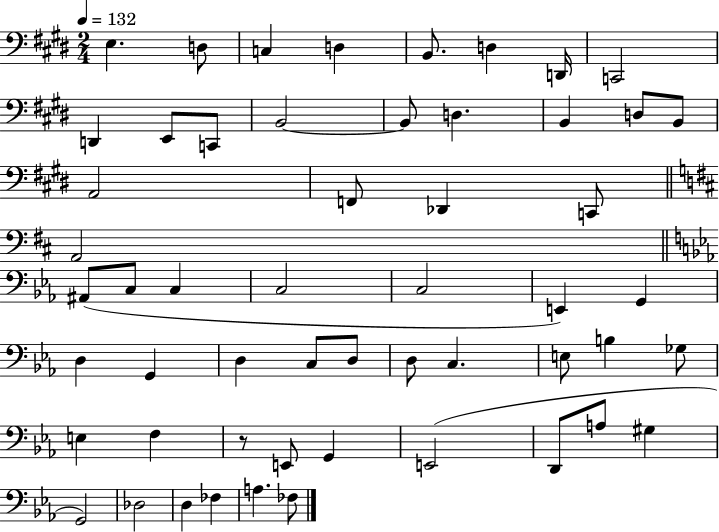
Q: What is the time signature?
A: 2/4